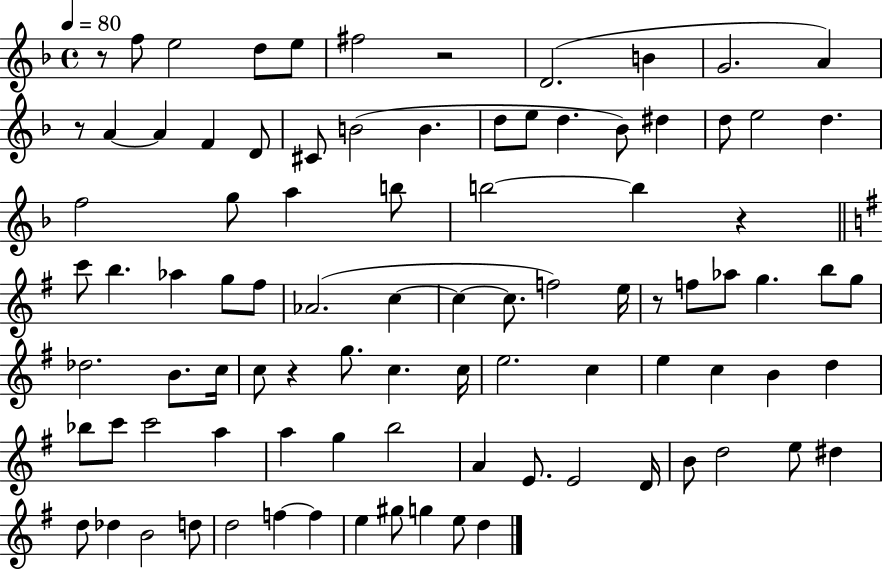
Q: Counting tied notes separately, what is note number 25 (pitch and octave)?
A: F5